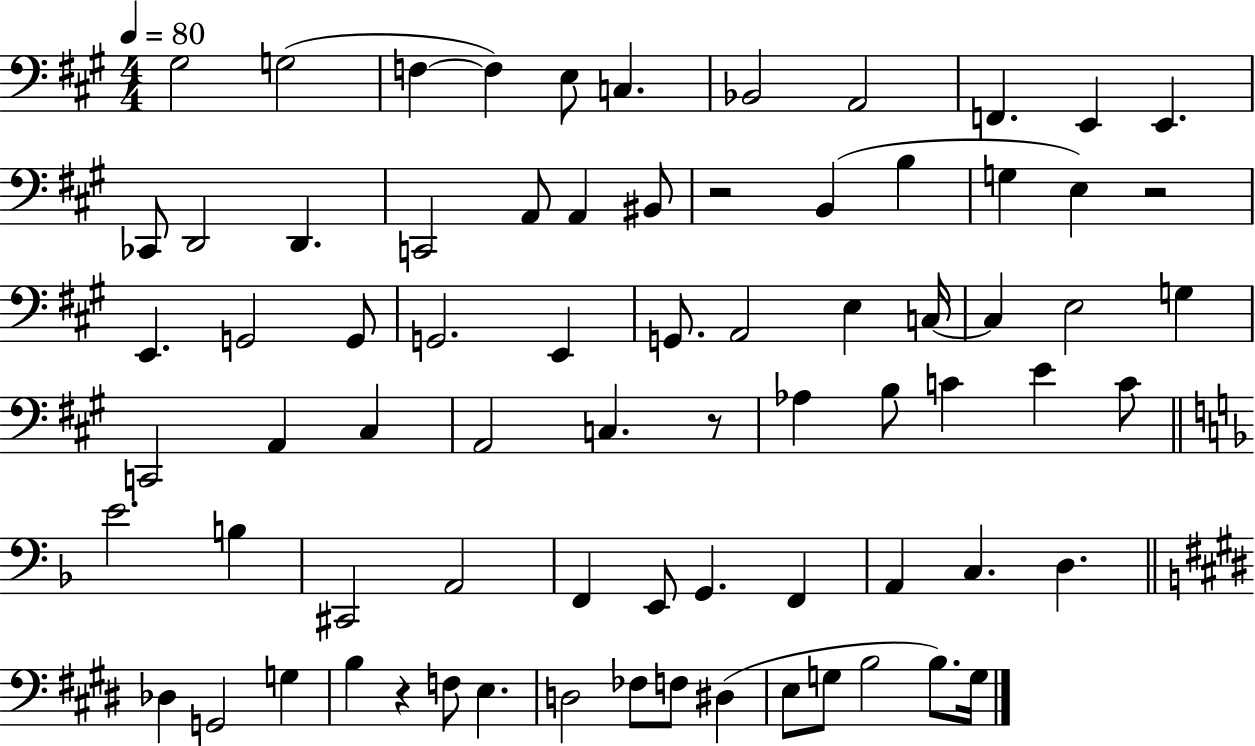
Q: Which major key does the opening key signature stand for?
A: A major